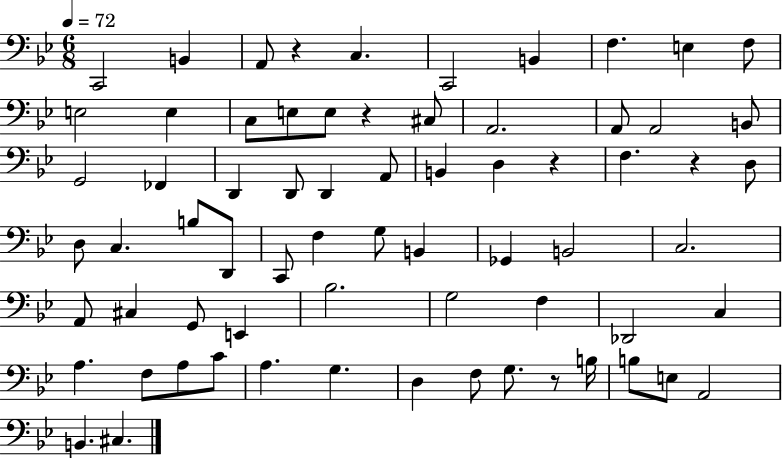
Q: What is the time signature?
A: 6/8